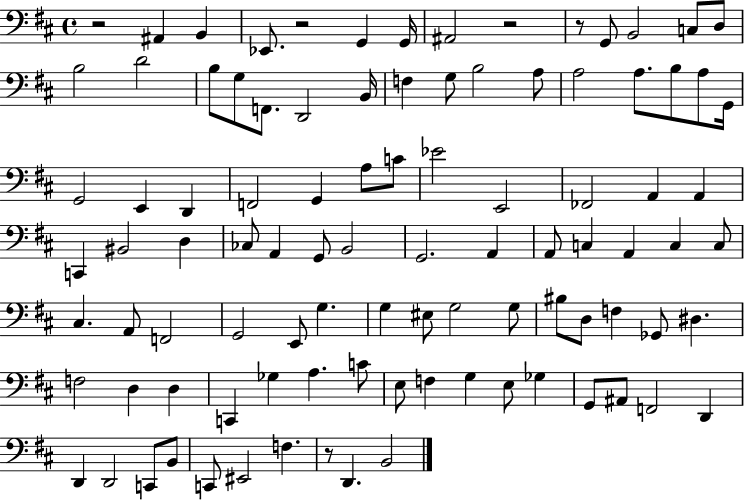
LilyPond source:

{
  \clef bass
  \time 4/4
  \defaultTimeSignature
  \key d \major
  r2 ais,4 b,4 | ees,8. r2 g,4 g,16 | ais,2 r2 | r8 g,8 b,2 c8 d8 | \break b2 d'2 | b8 g8 f,8. d,2 b,16 | f4 g8 b2 a8 | a2 a8. b8 a8 g,16 | \break g,2 e,4 d,4 | f,2 g,4 a8 c'8 | ees'2 e,2 | fes,2 a,4 a,4 | \break c,4 bis,2 d4 | ces8 a,4 g,8 b,2 | g,2. a,4 | a,8 c4 a,4 c4 c8 | \break cis4. a,8 f,2 | g,2 e,8 g4. | g4 eis8 g2 g8 | bis8 d8 f4 ges,8 dis4. | \break f2 d4 d4 | c,4 ges4 a4. c'8 | e8 f4 g4 e8 ges4 | g,8 ais,8 f,2 d,4 | \break d,4 d,2 c,8 b,8 | c,8 eis,2 f4. | r8 d,4. b,2 | \bar "|."
}